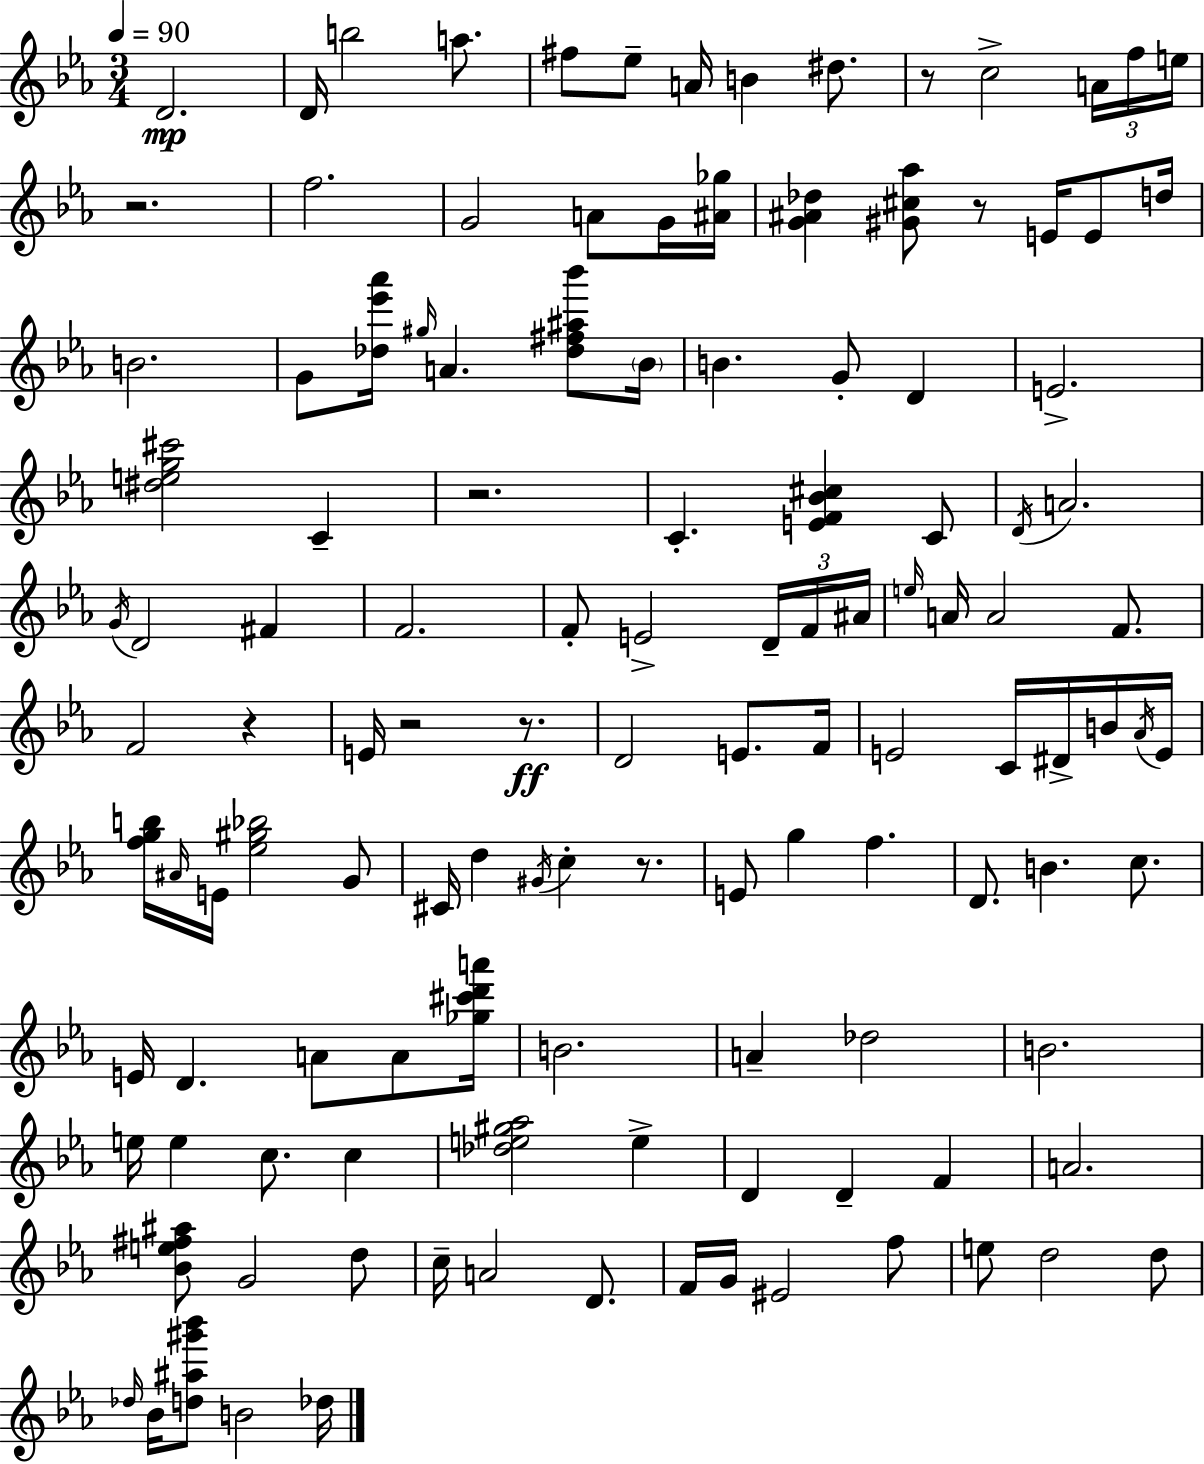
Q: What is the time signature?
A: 3/4